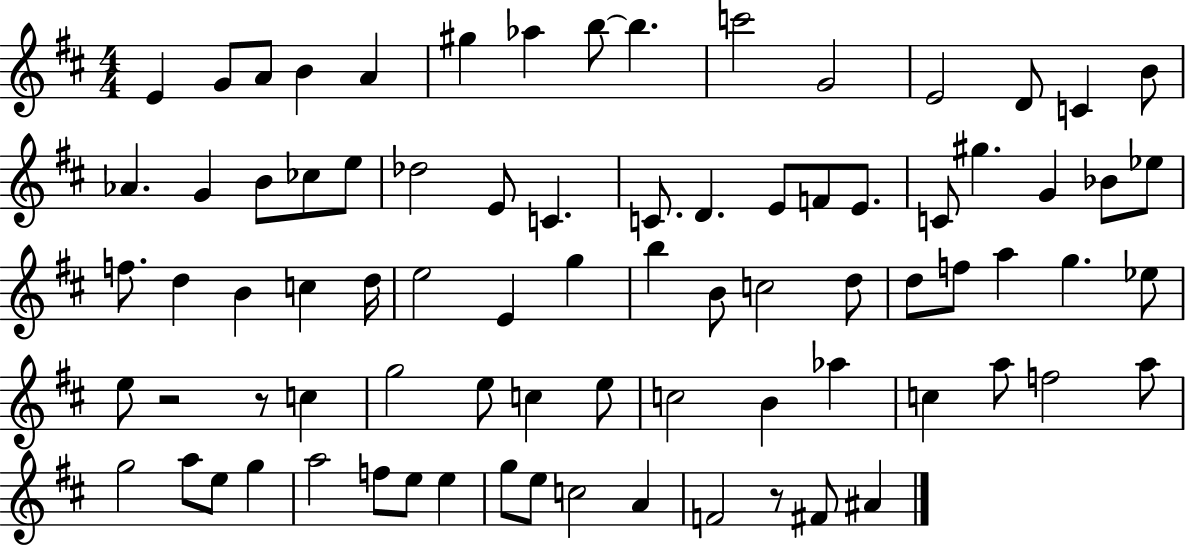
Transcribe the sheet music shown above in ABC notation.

X:1
T:
M:4/4
L:1/8
K:D
E2 G A B2 A2 | ^g2 _a2 b- b3 | =c'4 G4 | E4 D =C2 B |
_A3 G2 B _c e | _d4 E =C3 | =C3/2 D3 E =F E3/2 | =C ^g3 =G2 _B _e |
=f3/2 d2 B2 =c2 d/2 | e4 E2 g2 | b2 B =c4 d | d =f a2 g3 _e |
e z4 z =c2 | g4 e =c2 e | =c4 B2 _a2 | =c2 a =f4 a |
g4 a e g2 | a4 =f e e2 | g e =c4 A2 | =F4 z ^F ^A2 |]